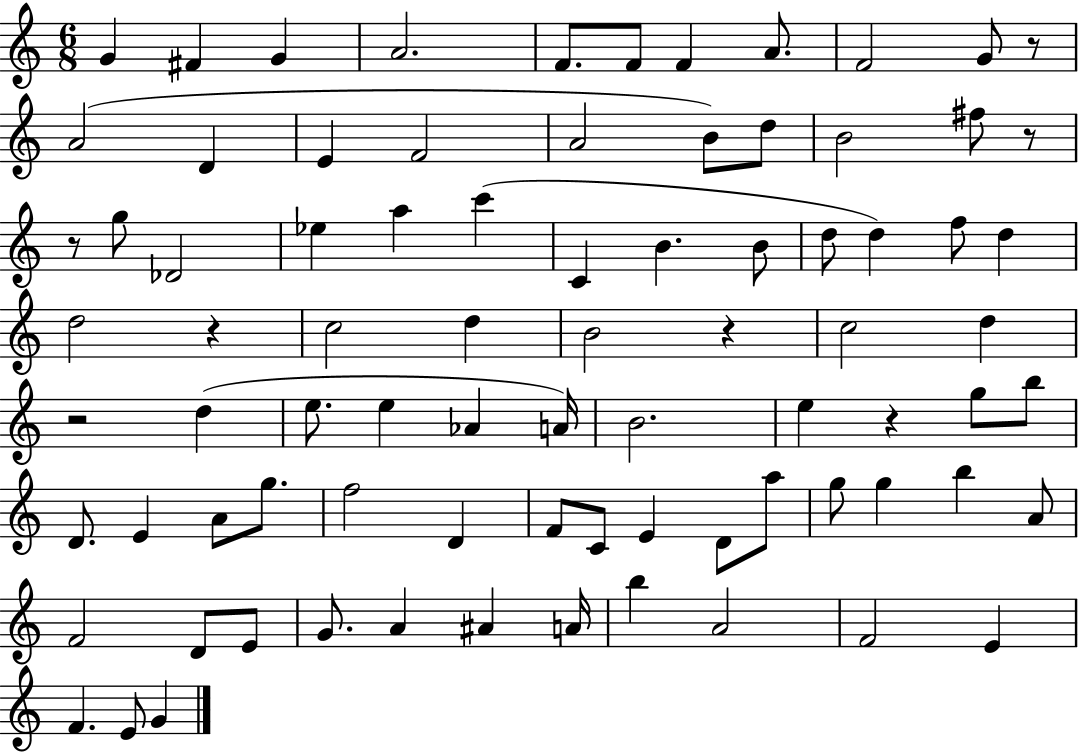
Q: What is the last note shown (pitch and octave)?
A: G4